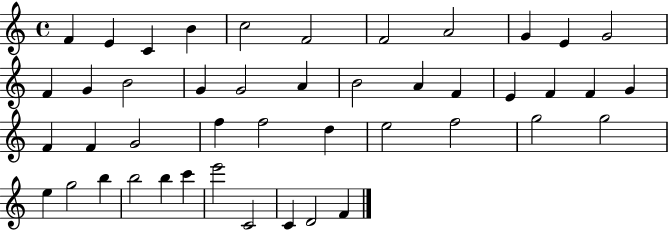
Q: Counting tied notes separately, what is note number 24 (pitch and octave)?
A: G4